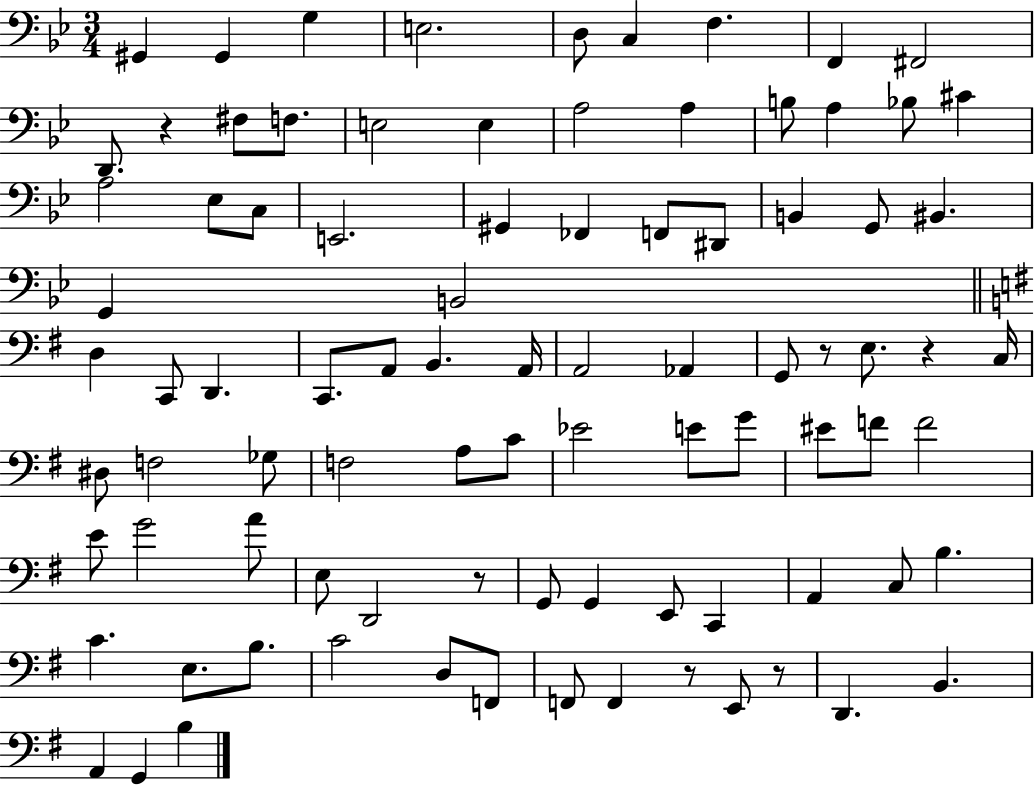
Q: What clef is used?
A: bass